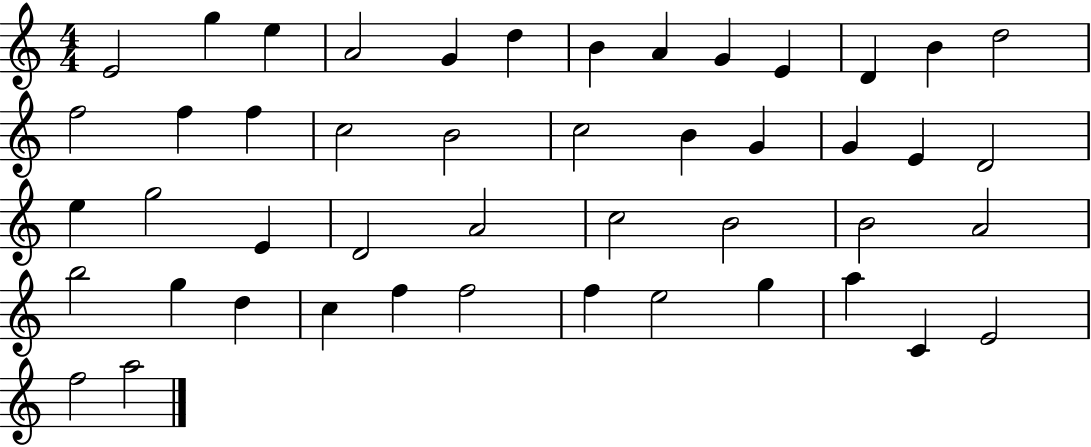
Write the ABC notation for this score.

X:1
T:
M:4/4
L:1/8
K:C
E4 g2 e2 | A4 G2 d2 | B2 A2 G2 E2 | D2 B2 d4 |
f4 f2 f2 | c4 B4 | c4 B2 G2 | G2 E2 D4 |
e2 g4 E2 | D4 A4 | c4 B4 | B4 A4 |
b4 g2 d2 | c2 f2 f4 | f2 e4 g2 | a2 C2 E4 |
f4 a4 |]